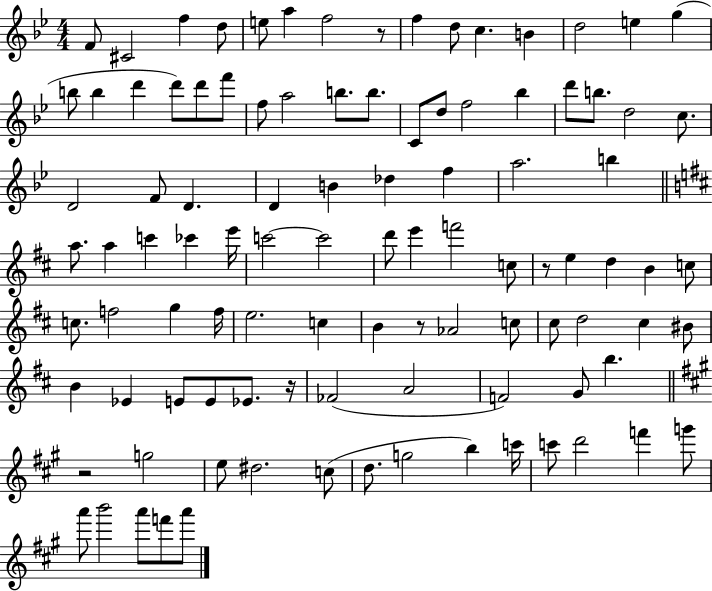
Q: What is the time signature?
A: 4/4